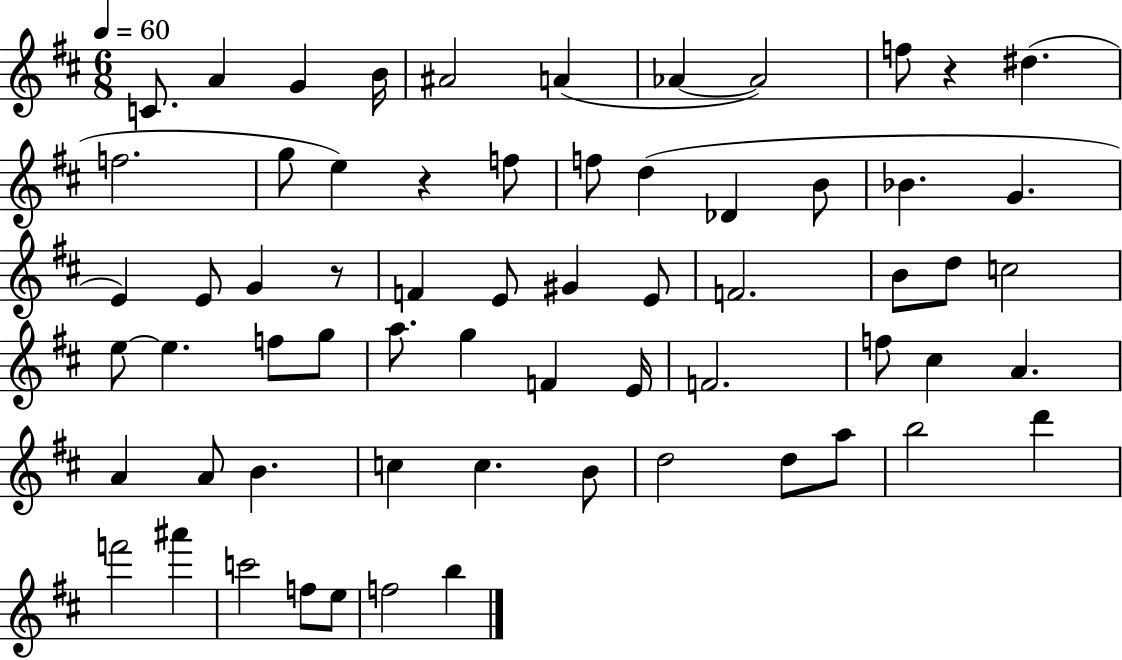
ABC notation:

X:1
T:
M:6/8
L:1/8
Q:1/4=60
K:D
=C3/2 A2 G2 B/2 | ^A4 (=A2 | _A2- _A4) | =f z2 (^d3 |
=f6 | g e2) z2 =f | =f (d2 _D2 B | _B3 G3 |
E2) E G2 z | =F2 E ^G2 E | =F6 | B d =c4 |
e- e3 =f g | a3/2 g2 =F2 E/2 | =F6 | =f c2 A3 |
A2 A B3 | =c2 =c3 B | d4 d a | b4 d'2 |
=f'4 ^a'2 | =c'4 =f e | =f4 b2 |]